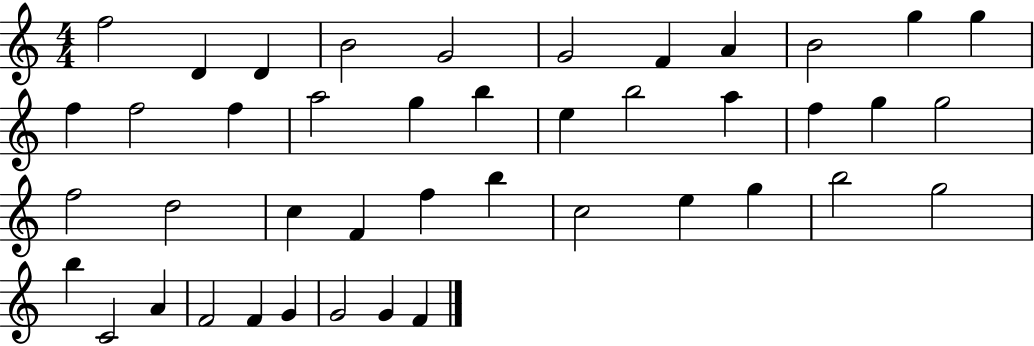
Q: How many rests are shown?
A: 0